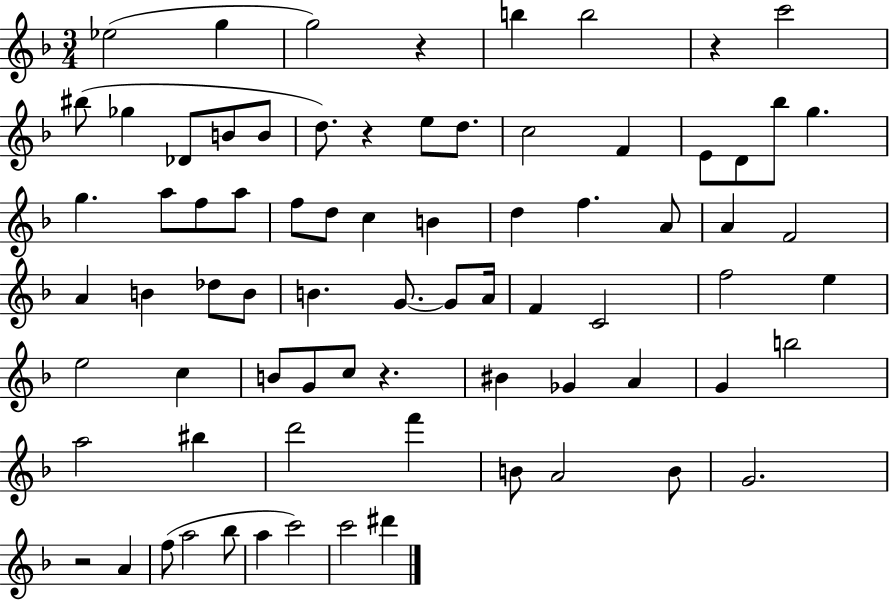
{
  \clef treble
  \numericTimeSignature
  \time 3/4
  \key f \major
  ees''2( g''4 | g''2) r4 | b''4 b''2 | r4 c'''2 | \break bis''8( ges''4 des'8 b'8 b'8 | d''8.) r4 e''8 d''8. | c''2 f'4 | e'8 d'8 bes''8 g''4. | \break g''4. a''8 f''8 a''8 | f''8 d''8 c''4 b'4 | d''4 f''4. a'8 | a'4 f'2 | \break a'4 b'4 des''8 b'8 | b'4. g'8.~ g'8 a'16 | f'4 c'2 | f''2 e''4 | \break e''2 c''4 | b'8 g'8 c''8 r4. | bis'4 ges'4 a'4 | g'4 b''2 | \break a''2 bis''4 | d'''2 f'''4 | b'8 a'2 b'8 | g'2. | \break r2 a'4 | f''8( a''2 bes''8 | a''4 c'''2) | c'''2 dis'''4 | \break \bar "|."
}